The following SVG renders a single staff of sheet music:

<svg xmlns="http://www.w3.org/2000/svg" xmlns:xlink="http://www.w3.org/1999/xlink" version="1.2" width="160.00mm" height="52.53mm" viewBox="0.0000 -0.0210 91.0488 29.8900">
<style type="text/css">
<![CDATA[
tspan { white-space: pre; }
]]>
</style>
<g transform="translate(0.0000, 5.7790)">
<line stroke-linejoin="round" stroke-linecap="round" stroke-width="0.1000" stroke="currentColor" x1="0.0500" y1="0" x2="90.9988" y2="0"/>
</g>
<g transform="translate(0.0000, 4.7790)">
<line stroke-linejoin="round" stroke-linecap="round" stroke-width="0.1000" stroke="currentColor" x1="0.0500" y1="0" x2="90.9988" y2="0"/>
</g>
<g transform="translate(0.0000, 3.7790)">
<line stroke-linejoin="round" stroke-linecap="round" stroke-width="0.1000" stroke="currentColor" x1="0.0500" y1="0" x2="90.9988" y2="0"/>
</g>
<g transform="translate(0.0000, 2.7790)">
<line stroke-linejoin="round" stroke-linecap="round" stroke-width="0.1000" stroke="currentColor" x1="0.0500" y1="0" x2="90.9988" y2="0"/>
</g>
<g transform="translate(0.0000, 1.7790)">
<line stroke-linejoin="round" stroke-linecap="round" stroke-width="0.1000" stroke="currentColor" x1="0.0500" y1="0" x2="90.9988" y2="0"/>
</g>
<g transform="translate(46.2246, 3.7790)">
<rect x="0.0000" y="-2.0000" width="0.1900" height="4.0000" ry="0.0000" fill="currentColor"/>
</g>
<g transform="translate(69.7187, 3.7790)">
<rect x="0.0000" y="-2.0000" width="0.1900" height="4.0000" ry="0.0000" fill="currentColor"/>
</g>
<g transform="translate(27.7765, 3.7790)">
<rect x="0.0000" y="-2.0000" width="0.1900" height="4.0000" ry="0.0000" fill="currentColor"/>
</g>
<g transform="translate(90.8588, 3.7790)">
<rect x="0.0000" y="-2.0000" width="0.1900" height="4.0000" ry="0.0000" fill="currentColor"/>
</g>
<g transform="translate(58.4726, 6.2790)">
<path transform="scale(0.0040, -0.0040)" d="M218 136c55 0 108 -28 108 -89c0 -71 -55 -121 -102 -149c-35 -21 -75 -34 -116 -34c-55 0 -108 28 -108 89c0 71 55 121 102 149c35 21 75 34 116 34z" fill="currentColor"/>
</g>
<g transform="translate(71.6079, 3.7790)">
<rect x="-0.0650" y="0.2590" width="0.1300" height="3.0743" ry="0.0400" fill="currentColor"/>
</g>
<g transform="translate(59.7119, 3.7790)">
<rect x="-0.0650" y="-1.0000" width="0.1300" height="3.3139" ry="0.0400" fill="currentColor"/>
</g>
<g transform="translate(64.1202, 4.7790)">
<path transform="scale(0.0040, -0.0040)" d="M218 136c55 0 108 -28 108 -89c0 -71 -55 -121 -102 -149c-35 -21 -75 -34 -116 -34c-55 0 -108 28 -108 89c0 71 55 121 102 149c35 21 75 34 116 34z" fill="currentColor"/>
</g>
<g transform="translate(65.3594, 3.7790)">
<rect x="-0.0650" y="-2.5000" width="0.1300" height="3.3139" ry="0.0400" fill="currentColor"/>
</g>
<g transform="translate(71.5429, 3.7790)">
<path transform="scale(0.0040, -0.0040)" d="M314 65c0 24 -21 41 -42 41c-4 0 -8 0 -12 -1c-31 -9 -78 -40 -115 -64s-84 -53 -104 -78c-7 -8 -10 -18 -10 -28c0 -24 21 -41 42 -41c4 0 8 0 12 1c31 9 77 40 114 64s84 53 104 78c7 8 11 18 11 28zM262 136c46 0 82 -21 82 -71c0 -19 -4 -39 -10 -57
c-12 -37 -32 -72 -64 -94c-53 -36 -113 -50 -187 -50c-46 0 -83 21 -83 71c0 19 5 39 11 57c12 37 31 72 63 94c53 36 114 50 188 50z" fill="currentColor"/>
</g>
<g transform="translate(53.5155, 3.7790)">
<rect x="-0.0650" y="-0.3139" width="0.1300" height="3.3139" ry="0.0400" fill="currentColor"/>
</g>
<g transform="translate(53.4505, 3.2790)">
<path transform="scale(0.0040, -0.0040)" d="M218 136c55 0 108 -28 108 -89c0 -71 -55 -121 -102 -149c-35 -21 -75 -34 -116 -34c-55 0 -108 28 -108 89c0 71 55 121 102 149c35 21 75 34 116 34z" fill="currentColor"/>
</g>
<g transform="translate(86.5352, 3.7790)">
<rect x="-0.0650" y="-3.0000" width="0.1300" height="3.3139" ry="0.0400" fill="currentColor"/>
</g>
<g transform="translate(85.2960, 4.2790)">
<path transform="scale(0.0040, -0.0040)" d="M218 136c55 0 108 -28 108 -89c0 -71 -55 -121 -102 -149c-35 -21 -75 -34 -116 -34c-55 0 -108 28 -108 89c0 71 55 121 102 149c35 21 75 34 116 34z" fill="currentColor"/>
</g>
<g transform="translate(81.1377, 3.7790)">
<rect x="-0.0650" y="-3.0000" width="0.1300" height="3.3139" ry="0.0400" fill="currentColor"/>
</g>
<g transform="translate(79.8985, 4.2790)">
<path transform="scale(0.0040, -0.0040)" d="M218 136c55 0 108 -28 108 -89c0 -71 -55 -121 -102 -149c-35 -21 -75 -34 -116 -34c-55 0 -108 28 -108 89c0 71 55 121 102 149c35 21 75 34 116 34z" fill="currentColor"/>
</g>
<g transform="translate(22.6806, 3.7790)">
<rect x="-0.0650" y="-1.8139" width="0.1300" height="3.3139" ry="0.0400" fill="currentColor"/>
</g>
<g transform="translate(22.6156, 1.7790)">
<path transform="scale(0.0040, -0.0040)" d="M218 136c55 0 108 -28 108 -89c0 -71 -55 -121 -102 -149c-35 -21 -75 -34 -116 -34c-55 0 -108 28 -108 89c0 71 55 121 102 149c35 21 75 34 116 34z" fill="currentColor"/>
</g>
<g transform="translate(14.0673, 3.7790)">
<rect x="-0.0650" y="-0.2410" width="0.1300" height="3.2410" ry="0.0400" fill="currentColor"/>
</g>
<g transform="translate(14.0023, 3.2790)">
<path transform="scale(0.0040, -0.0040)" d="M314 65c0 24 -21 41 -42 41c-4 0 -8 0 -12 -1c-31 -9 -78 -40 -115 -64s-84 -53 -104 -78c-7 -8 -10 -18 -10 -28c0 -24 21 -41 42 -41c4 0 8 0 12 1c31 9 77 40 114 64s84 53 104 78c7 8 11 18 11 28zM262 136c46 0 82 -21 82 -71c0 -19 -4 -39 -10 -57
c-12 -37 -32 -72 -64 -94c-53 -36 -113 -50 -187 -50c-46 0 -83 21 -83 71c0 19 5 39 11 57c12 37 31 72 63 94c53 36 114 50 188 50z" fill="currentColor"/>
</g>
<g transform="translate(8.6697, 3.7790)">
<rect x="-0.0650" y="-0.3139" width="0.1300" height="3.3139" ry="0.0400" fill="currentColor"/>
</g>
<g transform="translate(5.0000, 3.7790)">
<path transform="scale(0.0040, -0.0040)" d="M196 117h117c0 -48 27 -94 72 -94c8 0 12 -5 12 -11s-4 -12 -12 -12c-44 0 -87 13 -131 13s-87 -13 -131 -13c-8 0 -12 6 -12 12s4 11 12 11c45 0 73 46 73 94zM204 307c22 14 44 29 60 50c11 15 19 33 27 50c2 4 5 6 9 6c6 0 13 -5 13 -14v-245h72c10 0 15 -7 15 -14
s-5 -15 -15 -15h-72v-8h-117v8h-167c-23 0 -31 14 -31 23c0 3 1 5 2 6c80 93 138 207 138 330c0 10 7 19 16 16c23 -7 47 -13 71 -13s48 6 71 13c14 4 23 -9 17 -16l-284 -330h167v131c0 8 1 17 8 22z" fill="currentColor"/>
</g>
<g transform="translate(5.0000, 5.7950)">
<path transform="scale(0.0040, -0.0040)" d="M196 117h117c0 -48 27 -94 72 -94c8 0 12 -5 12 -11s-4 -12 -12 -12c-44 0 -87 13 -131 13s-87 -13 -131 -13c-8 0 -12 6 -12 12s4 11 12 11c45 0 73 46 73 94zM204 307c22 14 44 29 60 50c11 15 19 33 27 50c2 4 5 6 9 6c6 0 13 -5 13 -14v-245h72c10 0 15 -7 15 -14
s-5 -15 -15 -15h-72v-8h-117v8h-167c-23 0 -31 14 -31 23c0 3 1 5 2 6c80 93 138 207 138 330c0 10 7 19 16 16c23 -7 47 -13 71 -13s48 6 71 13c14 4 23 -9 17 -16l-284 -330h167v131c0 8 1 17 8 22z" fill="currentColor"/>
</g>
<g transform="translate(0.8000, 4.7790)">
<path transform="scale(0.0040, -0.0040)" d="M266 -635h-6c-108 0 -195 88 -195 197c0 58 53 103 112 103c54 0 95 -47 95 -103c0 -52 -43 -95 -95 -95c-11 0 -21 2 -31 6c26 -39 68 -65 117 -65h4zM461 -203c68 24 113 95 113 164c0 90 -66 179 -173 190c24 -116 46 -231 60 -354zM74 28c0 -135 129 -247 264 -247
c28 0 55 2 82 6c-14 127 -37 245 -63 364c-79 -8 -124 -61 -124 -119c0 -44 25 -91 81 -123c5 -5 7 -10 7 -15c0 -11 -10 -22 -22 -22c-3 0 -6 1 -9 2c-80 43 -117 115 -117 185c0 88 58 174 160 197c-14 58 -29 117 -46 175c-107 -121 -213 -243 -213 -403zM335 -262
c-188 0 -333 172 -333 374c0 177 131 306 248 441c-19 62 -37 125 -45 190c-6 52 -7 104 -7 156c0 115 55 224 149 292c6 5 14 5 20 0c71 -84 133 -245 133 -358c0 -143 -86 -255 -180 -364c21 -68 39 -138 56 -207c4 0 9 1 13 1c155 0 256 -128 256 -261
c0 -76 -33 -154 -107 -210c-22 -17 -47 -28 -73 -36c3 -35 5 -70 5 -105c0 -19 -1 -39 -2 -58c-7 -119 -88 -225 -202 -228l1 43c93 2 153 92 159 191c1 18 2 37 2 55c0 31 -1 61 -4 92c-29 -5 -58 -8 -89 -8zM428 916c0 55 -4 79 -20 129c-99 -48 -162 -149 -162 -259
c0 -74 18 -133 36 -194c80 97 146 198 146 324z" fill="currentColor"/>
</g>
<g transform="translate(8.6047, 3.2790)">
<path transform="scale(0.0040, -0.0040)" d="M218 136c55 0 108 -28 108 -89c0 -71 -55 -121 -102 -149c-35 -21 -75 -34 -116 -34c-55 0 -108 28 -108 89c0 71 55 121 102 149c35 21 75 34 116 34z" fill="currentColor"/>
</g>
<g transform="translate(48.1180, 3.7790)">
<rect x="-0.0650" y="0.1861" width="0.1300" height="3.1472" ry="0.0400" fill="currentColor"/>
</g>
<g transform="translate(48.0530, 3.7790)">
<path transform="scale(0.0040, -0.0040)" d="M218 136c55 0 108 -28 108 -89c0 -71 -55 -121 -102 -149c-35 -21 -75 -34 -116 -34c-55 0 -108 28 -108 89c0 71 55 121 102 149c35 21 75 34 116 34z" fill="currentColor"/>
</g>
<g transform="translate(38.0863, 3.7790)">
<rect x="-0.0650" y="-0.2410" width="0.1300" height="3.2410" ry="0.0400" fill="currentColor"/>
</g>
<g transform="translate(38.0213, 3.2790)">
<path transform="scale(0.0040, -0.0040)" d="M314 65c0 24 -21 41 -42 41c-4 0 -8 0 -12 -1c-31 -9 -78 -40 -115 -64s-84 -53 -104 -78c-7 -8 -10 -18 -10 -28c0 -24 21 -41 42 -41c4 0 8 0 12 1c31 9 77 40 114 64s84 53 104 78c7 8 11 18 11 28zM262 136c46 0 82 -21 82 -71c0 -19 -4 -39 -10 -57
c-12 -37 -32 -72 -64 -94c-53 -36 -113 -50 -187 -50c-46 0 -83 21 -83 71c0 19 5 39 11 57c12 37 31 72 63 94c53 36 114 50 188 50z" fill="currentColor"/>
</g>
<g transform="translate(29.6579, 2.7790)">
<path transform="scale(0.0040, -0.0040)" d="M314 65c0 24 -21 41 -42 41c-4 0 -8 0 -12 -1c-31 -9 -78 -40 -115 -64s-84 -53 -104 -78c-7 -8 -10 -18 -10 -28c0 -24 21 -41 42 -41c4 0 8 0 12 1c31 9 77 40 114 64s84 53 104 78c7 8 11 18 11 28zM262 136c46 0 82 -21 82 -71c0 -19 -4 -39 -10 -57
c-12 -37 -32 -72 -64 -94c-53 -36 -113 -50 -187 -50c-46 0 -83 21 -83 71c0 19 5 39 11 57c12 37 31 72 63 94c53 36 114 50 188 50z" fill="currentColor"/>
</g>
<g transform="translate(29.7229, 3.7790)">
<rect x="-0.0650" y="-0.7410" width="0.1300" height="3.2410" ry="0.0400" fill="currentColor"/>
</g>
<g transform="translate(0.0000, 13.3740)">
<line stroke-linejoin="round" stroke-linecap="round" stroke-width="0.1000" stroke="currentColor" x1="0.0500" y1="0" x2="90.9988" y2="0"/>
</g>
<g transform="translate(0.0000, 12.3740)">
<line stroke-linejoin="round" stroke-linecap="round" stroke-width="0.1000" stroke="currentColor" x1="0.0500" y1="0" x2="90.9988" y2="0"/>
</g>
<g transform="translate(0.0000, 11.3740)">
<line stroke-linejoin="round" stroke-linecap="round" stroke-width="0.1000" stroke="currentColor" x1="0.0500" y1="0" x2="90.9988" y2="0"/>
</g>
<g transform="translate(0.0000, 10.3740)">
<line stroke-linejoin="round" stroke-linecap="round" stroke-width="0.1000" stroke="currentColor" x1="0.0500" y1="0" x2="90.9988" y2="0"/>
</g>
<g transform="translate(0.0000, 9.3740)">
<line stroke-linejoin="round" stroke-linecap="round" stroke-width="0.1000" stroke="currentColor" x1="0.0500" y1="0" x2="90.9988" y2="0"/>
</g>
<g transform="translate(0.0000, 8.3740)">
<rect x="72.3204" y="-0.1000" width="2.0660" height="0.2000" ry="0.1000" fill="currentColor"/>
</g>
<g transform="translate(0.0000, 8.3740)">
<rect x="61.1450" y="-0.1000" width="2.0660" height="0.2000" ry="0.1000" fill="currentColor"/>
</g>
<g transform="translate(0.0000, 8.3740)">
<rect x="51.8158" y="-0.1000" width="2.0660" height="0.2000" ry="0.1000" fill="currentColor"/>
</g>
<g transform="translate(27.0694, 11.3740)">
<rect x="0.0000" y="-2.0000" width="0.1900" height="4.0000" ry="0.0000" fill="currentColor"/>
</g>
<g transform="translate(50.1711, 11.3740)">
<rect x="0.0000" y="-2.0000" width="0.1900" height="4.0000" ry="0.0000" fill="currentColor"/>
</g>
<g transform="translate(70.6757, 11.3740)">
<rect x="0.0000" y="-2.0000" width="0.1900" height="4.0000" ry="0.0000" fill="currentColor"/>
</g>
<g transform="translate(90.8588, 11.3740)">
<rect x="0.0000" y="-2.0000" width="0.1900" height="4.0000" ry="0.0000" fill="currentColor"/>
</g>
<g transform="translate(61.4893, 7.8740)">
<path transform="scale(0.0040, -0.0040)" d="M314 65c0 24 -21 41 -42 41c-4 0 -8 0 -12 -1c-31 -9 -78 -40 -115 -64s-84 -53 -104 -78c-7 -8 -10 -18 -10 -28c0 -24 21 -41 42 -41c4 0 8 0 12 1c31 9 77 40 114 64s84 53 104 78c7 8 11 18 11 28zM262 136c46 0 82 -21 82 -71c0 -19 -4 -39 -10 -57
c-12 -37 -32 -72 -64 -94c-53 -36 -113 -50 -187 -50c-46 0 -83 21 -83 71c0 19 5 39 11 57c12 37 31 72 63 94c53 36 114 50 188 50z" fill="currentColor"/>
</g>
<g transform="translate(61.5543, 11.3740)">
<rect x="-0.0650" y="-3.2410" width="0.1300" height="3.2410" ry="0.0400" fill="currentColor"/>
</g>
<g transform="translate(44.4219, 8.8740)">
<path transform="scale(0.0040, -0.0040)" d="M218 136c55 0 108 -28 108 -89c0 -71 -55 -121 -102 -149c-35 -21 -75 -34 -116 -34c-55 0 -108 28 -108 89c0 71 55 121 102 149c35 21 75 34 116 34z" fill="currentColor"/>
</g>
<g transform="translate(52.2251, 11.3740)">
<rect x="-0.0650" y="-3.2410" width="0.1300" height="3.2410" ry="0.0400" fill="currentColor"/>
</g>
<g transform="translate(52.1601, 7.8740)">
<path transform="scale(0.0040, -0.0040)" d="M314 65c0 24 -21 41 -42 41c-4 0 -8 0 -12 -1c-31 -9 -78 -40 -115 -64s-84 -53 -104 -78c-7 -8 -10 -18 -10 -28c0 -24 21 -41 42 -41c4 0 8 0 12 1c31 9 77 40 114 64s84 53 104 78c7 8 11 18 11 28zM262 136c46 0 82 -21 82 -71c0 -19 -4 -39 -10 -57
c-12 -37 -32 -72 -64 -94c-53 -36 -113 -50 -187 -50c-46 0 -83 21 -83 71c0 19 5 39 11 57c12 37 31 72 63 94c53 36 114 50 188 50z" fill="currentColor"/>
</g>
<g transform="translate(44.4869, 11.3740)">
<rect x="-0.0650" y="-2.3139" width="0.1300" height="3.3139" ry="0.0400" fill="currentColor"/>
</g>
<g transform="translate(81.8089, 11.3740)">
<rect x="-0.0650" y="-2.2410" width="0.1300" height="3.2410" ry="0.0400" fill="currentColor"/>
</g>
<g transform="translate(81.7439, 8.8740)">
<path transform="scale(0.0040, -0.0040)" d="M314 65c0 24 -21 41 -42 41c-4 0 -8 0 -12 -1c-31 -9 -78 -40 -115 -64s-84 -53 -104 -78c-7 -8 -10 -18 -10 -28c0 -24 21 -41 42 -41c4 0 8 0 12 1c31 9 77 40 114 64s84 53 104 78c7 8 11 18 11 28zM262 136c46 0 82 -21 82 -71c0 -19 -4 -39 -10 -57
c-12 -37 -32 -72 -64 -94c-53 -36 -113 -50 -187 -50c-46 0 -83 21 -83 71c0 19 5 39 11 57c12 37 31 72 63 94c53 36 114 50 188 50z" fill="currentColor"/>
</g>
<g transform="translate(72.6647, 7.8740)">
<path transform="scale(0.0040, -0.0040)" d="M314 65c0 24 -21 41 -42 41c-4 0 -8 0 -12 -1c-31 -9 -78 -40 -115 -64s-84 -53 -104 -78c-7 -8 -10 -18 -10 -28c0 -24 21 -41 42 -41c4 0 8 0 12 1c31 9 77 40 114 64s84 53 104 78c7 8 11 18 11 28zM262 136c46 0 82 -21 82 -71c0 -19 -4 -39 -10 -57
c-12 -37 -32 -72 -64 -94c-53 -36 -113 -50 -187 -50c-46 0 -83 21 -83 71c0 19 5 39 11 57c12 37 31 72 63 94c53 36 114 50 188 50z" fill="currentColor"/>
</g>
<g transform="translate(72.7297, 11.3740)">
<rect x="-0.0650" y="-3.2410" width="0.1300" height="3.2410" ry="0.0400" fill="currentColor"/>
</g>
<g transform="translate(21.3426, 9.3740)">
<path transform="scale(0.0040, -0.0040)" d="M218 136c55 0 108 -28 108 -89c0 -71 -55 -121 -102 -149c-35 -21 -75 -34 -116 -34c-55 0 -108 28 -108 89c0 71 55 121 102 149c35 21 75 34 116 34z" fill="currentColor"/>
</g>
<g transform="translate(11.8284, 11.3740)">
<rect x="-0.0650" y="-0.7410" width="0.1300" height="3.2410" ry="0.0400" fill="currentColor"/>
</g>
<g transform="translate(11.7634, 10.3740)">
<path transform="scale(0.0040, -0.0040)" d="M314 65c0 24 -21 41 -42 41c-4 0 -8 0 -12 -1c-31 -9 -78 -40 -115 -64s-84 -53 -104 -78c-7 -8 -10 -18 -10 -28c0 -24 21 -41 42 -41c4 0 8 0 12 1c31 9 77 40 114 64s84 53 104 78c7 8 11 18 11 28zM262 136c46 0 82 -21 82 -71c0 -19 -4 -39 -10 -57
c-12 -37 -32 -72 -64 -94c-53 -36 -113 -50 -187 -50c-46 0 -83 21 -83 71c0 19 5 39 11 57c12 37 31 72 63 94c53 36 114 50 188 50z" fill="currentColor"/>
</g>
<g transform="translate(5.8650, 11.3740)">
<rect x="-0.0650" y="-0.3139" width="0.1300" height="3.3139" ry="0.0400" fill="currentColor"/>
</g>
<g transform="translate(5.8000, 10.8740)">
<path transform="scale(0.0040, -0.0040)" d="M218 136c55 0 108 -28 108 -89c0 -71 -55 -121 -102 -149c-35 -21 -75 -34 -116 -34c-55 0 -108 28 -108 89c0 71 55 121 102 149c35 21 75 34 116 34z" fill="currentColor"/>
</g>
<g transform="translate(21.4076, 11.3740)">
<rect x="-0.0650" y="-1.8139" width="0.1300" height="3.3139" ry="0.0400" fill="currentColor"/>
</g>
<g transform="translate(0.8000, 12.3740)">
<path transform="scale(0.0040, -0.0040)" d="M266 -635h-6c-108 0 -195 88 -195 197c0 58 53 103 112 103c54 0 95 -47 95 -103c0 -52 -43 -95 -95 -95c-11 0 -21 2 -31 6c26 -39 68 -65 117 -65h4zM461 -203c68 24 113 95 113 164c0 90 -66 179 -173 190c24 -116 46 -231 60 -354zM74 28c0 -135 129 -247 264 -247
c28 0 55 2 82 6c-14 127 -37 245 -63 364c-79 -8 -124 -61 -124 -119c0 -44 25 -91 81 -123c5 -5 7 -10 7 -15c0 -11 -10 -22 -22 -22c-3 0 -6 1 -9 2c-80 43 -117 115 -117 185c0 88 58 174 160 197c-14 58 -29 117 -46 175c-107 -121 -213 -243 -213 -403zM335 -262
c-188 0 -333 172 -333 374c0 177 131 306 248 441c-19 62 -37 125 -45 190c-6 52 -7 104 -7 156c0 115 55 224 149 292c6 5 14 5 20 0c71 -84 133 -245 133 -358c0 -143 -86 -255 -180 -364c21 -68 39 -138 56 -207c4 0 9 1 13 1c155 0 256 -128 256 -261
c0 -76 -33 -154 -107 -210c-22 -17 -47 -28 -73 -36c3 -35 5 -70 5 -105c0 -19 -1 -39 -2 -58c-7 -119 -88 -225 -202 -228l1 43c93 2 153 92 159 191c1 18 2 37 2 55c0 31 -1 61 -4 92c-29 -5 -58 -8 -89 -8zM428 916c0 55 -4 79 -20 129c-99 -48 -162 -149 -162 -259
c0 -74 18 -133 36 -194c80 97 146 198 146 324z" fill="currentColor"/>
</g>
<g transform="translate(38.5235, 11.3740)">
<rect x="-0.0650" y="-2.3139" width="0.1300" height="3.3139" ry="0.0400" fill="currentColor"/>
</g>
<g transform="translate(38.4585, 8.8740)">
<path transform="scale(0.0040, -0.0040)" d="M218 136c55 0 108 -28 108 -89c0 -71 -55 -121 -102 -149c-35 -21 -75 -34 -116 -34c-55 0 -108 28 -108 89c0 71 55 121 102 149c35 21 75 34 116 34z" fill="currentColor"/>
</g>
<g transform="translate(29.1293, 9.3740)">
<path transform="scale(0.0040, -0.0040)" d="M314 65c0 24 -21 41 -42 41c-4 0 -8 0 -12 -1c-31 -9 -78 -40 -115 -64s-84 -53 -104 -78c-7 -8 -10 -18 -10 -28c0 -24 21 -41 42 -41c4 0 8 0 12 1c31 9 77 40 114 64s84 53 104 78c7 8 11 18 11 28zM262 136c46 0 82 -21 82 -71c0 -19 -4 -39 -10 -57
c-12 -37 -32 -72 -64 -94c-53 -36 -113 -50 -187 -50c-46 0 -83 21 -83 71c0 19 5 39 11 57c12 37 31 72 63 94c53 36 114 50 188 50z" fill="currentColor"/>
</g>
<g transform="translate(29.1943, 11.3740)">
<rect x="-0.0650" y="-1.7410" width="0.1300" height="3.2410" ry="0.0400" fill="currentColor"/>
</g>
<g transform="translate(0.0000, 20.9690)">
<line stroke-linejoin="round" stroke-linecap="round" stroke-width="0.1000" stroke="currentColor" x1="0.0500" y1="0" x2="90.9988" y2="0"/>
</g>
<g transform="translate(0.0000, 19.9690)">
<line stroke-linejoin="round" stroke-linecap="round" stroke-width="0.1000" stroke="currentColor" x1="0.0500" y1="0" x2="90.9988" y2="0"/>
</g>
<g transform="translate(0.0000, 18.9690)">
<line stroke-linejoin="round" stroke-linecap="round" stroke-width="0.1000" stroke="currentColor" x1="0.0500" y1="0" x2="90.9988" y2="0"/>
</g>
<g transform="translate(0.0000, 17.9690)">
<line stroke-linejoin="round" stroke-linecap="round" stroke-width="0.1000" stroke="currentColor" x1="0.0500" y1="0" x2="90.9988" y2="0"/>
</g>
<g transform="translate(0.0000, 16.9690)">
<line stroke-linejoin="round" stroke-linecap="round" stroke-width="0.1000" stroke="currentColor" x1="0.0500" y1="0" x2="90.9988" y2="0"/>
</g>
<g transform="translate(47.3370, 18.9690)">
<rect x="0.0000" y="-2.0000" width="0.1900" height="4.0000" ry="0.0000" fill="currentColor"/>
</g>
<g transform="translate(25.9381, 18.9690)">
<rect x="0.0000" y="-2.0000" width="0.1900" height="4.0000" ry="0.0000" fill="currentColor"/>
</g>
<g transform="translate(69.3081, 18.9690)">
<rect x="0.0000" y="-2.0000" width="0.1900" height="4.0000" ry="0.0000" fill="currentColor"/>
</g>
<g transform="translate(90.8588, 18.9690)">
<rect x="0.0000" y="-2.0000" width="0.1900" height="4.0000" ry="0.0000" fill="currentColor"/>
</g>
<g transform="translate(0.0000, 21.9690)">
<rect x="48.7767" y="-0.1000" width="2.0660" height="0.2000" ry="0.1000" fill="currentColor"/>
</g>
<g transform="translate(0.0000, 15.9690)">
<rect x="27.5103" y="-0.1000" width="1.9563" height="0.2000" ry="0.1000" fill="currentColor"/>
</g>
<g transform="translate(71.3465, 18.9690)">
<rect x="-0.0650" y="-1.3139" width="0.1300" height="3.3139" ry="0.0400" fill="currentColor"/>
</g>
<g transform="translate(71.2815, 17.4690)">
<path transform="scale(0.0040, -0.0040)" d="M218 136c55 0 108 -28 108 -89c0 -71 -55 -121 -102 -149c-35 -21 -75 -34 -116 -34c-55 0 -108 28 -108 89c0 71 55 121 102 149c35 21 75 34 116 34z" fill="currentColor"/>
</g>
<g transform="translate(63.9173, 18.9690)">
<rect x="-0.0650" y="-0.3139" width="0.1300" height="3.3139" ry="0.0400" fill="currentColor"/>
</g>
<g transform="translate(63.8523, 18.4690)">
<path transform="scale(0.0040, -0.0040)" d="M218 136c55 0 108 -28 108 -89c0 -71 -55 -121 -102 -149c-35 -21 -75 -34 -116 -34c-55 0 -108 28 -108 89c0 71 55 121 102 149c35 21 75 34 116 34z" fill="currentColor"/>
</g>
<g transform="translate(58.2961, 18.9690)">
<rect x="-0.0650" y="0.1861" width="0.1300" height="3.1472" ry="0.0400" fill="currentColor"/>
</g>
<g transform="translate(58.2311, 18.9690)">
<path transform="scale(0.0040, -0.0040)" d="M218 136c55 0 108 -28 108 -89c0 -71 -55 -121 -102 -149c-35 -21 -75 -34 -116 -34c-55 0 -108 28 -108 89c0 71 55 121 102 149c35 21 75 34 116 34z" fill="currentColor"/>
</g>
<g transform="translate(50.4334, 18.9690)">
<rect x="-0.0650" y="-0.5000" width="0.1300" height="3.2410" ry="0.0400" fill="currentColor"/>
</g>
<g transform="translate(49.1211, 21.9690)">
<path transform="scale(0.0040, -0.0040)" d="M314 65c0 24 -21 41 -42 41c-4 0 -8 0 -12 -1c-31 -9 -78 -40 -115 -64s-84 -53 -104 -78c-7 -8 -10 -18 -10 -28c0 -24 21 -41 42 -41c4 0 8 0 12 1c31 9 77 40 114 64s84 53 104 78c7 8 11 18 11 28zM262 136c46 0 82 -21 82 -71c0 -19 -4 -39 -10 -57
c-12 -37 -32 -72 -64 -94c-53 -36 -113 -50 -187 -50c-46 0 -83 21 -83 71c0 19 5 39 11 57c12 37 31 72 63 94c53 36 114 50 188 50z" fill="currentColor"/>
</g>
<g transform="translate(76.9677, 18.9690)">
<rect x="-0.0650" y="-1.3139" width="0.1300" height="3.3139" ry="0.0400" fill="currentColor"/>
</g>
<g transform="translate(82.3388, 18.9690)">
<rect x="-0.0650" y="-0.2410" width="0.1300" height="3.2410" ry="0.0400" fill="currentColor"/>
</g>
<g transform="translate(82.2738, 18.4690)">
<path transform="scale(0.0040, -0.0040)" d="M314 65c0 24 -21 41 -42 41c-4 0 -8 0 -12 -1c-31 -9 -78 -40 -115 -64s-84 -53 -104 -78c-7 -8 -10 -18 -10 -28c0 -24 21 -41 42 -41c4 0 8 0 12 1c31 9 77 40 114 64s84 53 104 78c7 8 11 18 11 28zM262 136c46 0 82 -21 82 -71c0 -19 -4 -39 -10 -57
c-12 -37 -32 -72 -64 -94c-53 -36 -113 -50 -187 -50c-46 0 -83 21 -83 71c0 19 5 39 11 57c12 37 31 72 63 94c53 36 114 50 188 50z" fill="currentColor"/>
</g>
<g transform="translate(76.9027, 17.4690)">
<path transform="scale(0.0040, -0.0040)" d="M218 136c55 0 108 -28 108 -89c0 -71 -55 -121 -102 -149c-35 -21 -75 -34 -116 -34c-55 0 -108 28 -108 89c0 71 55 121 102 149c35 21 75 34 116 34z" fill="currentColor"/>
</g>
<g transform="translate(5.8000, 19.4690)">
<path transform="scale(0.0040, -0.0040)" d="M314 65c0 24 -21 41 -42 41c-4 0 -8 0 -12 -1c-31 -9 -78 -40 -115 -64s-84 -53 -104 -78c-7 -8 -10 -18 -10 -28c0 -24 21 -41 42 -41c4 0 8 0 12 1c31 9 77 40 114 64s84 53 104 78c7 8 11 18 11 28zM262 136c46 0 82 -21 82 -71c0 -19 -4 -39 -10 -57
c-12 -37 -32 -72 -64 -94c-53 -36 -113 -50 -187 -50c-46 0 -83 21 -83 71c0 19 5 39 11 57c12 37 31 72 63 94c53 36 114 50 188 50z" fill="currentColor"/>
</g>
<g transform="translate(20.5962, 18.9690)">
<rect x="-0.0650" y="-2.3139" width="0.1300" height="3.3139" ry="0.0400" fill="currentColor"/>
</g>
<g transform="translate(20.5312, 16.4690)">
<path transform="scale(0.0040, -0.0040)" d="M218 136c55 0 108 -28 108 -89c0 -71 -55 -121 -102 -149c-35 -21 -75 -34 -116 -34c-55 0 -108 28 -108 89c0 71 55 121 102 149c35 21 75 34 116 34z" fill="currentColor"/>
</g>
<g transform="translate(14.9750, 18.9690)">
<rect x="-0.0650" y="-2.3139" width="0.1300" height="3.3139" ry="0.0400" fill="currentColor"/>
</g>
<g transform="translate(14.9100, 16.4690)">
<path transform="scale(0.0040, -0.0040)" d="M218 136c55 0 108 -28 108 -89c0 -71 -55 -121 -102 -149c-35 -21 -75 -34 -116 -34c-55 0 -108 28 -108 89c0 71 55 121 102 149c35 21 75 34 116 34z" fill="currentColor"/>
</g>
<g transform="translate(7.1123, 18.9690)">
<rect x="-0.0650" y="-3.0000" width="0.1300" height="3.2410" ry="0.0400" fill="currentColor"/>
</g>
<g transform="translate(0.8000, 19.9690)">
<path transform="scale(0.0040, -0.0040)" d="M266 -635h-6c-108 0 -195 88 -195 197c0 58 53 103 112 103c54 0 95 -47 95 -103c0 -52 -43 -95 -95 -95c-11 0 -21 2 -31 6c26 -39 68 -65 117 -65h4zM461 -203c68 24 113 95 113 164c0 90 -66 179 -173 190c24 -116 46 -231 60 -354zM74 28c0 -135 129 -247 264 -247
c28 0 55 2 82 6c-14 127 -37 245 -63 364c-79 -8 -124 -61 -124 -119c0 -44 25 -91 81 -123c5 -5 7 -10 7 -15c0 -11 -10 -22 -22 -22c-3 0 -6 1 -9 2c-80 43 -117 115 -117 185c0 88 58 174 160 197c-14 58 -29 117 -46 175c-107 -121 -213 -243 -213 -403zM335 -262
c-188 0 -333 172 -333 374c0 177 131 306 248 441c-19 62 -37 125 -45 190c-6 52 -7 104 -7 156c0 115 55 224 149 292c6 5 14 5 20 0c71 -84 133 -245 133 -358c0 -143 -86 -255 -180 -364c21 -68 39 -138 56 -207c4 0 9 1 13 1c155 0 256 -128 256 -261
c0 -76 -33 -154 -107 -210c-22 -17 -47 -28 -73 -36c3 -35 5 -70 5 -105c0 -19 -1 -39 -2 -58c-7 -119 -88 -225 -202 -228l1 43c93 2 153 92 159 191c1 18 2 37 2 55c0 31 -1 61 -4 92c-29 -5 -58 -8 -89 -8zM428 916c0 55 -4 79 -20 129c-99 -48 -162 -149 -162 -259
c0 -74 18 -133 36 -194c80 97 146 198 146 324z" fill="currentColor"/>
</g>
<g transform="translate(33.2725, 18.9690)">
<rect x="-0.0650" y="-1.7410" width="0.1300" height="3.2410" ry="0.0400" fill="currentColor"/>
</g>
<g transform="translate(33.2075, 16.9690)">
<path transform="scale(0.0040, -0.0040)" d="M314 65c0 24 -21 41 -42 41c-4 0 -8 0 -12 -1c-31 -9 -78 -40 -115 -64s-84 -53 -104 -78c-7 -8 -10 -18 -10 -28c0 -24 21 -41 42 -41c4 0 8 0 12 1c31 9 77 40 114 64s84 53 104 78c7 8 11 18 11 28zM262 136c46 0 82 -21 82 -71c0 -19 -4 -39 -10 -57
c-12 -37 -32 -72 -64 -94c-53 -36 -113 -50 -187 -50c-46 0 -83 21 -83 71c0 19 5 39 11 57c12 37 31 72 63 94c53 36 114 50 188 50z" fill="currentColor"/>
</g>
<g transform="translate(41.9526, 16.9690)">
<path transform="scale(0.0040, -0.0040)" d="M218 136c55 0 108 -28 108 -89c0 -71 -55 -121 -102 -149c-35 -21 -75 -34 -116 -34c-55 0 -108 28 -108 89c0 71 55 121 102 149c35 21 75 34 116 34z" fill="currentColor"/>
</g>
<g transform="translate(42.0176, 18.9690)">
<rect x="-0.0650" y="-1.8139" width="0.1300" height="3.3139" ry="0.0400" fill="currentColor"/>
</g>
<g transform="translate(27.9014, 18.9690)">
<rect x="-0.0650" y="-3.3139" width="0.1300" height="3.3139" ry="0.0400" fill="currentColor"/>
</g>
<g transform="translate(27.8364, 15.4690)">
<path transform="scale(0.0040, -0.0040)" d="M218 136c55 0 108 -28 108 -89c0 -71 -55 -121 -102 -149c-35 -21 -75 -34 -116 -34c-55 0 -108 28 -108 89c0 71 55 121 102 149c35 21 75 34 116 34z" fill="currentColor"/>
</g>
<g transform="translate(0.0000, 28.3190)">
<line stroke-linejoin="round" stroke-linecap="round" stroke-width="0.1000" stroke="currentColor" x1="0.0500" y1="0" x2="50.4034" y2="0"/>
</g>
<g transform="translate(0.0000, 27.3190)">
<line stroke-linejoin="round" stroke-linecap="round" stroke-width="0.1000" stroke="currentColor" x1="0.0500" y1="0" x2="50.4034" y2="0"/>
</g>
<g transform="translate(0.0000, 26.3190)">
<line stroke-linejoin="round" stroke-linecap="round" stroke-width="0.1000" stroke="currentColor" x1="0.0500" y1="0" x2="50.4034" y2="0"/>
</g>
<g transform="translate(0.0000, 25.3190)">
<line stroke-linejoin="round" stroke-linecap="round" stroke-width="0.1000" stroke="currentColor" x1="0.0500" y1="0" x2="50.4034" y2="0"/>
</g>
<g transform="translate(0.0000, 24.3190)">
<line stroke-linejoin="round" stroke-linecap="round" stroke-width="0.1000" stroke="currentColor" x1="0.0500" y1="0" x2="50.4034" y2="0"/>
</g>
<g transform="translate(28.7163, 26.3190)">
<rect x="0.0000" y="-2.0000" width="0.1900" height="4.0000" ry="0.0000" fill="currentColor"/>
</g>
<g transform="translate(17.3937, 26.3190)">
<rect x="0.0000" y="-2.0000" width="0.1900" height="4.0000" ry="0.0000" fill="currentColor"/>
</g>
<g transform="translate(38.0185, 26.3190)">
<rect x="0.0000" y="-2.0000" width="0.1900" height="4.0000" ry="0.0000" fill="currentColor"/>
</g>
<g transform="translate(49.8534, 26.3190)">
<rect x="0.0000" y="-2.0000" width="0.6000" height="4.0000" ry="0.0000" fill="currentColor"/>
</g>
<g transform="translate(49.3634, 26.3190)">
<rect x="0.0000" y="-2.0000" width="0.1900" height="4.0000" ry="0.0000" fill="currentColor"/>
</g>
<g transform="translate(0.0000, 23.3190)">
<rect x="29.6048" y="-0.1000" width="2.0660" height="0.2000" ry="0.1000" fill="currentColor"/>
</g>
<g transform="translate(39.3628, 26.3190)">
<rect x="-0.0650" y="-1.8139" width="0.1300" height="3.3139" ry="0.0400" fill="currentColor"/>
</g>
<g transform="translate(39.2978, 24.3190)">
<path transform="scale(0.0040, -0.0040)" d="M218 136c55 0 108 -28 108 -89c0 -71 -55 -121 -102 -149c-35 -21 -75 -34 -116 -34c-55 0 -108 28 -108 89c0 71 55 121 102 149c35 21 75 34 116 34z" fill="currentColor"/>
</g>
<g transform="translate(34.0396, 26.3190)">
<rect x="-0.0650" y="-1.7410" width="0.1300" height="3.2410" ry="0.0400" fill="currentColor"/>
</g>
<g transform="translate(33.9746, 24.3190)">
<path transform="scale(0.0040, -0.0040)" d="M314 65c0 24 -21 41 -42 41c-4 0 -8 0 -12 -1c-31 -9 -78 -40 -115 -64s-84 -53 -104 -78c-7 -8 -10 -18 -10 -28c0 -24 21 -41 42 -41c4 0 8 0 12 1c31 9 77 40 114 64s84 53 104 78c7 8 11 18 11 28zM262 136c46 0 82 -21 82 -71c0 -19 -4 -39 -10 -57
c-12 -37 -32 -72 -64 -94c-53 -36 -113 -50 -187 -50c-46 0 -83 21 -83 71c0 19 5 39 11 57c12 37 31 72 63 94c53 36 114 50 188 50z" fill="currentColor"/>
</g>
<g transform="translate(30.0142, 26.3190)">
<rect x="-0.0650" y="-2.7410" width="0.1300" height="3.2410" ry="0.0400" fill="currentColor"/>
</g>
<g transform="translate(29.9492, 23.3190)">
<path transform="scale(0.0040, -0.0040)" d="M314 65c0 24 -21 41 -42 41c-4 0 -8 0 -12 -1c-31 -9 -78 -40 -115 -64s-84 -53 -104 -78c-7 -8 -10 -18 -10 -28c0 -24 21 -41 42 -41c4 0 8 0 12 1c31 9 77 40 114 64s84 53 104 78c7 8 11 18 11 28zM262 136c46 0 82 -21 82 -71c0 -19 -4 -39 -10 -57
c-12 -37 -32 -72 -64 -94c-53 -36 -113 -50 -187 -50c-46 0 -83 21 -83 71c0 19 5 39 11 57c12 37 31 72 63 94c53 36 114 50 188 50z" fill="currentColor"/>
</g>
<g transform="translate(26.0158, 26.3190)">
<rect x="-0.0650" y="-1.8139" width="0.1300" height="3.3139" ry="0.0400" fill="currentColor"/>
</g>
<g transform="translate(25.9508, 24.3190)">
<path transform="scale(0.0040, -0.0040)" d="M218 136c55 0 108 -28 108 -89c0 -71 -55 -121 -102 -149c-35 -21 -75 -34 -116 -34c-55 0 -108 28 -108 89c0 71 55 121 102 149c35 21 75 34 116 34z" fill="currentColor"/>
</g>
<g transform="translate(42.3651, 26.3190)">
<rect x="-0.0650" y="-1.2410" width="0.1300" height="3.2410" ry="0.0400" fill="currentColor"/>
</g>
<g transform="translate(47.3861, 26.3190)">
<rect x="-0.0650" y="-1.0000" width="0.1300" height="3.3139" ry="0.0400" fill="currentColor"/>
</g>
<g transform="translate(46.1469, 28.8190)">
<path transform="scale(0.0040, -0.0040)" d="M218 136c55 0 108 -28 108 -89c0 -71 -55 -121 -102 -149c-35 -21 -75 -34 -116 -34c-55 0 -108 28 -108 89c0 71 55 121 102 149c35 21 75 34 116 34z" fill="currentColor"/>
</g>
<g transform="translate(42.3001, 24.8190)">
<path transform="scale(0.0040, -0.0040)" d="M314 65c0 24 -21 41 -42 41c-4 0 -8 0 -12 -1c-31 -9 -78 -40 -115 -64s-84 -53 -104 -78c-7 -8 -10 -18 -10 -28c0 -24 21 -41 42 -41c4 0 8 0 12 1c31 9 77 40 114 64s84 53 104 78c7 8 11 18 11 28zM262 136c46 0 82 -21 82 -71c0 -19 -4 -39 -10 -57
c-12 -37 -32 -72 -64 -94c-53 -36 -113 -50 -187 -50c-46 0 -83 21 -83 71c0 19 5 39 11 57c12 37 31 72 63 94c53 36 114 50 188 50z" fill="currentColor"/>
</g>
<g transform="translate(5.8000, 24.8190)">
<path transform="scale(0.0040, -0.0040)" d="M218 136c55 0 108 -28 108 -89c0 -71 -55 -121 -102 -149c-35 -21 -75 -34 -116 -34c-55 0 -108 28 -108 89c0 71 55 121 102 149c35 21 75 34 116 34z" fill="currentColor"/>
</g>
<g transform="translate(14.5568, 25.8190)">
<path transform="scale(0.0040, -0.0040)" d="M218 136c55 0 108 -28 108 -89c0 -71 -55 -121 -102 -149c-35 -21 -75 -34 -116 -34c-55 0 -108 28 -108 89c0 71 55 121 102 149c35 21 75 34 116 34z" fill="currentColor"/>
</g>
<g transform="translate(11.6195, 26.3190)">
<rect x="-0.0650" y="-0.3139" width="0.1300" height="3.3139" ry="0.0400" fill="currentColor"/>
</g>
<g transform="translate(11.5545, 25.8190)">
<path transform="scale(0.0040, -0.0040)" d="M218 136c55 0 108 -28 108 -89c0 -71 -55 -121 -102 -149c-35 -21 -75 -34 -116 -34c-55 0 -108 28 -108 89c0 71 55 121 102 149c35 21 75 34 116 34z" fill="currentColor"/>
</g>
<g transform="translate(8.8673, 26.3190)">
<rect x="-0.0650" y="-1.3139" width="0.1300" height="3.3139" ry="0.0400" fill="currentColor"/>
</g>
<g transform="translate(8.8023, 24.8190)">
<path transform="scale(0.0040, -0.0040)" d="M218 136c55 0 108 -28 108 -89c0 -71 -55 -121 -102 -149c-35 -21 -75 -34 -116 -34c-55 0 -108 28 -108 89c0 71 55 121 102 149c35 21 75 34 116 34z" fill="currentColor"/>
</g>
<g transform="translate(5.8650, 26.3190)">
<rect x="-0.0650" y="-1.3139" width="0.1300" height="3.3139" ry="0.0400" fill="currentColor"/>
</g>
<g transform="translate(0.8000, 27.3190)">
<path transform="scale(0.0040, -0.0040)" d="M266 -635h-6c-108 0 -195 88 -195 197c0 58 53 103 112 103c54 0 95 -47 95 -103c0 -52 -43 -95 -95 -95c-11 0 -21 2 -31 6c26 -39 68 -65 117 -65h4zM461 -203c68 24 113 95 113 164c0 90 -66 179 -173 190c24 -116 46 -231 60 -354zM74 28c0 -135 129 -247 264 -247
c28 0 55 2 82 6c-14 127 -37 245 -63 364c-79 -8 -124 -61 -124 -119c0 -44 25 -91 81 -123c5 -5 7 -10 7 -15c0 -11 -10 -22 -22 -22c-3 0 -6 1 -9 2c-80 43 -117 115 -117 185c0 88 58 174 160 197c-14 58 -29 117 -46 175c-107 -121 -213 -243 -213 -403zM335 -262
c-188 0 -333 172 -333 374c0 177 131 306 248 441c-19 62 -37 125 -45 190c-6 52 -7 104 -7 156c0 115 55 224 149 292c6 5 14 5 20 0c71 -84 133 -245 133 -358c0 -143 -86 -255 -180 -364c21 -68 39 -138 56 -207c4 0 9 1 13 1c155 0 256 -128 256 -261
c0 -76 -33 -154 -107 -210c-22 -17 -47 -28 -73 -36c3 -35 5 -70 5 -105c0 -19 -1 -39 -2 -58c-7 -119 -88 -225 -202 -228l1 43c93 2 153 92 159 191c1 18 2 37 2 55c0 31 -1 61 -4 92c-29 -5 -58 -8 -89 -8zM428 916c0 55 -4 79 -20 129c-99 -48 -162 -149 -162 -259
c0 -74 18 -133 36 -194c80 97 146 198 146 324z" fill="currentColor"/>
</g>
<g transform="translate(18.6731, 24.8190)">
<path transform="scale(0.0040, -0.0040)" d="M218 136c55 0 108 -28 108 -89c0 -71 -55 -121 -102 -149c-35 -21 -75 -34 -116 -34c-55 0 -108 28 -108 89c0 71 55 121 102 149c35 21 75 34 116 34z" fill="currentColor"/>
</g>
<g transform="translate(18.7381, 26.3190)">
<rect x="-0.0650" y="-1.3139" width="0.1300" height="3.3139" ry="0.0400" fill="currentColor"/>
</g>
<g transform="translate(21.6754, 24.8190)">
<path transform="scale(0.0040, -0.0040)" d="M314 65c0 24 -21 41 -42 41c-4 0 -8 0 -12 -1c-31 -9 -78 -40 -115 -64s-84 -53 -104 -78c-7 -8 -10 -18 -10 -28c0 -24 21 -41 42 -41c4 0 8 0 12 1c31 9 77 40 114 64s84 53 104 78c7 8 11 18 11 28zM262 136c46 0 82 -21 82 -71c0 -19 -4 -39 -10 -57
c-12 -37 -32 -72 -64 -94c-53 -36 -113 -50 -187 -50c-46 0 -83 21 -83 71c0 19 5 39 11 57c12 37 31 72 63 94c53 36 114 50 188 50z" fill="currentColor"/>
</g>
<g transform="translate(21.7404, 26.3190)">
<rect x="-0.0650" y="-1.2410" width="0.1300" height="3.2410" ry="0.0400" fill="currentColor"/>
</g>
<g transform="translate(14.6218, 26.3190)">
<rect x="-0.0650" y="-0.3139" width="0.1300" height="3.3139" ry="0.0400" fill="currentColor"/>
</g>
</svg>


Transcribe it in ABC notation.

X:1
T:
M:4/4
L:1/8
K:C
c2 c4 f2 | d4 c4 | B2 c2 D2 G2 | B4 A2 A2 |
c2 d4 f2 | f4 g2 g2 | b4 b4 | b4 g4 |
A4 g2 g2 | b2 f4 f2 | C4 B2 c2 | e2 e2 c4 |
e2 e2 c2 c2 | e2 e4 f2 | a4 f4 | f2 e4 D2 |]